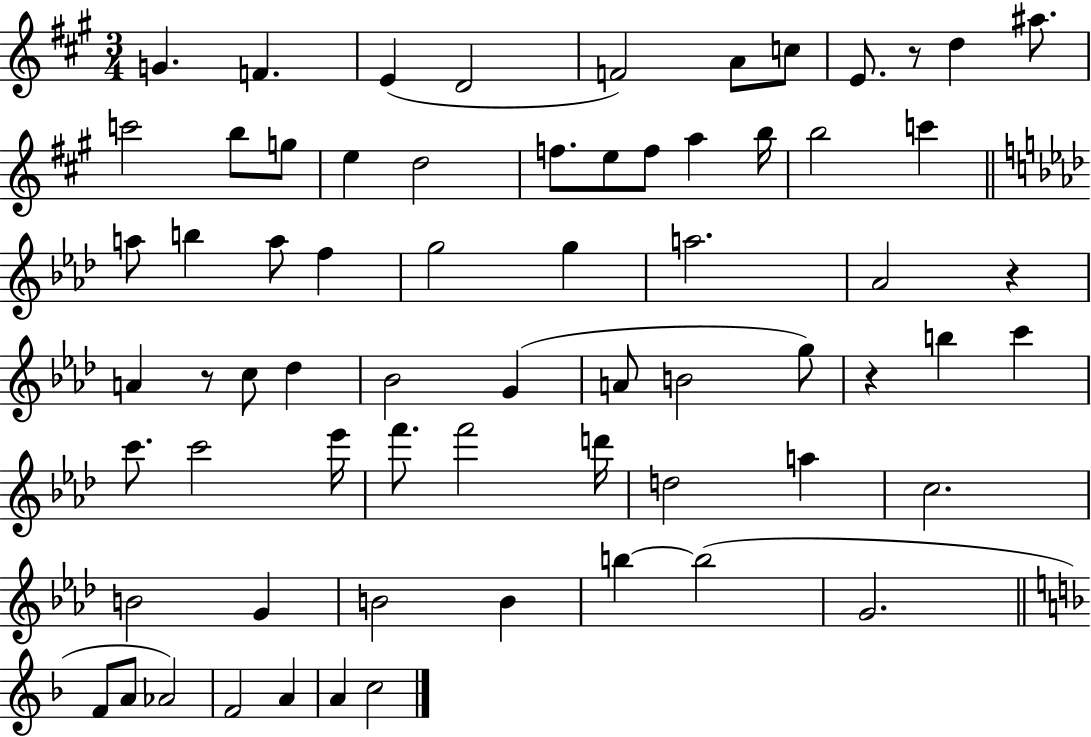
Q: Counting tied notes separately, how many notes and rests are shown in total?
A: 67